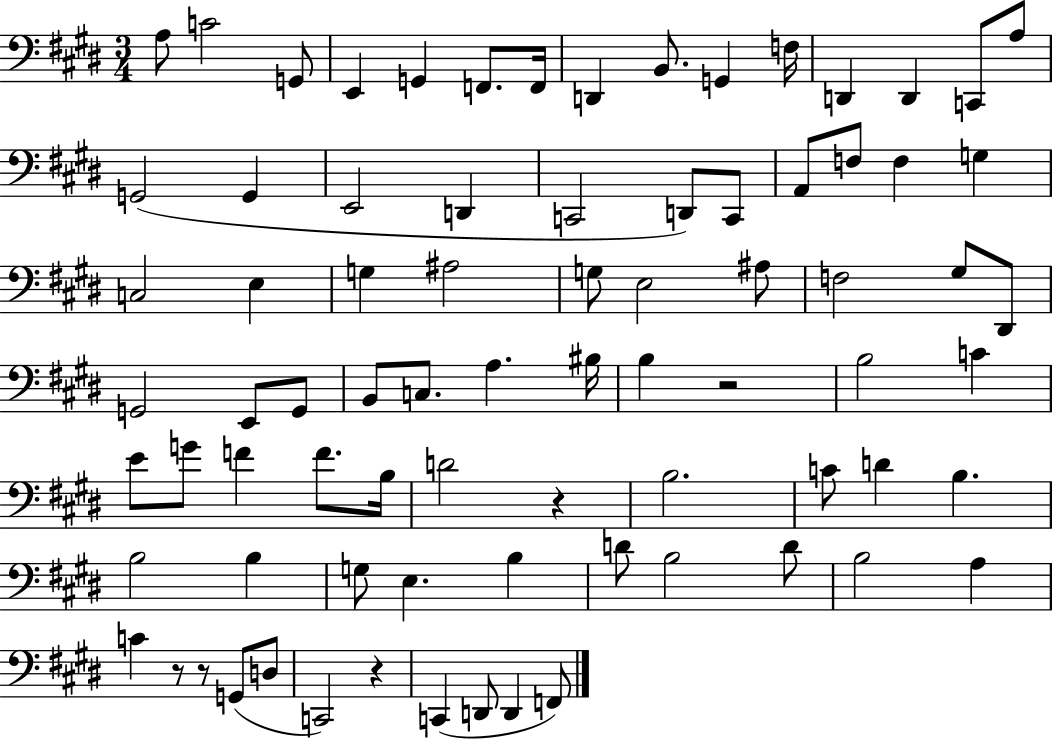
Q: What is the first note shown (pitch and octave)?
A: A3